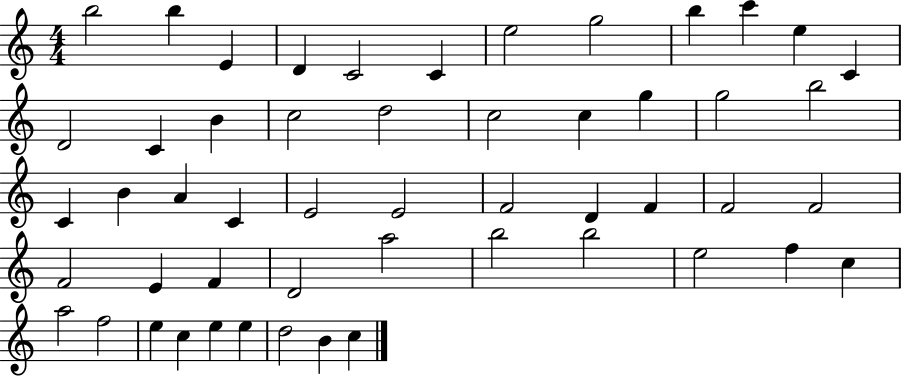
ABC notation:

X:1
T:
M:4/4
L:1/8
K:C
b4 b2 E2 | D2 C4 C2 | e4 g4 | b2 c'2 e2 C2 |
D4 C2 B2 | c4 d4 | c4 c2 g2 | g4 b4 |
C2 B2 A2 C2 | E4 E4 | F4 D2 F2 | F4 F4 |
F4 E2 F2 | D4 a4 | b4 b4 | e4 f2 c2 |
a4 f4 | e2 c2 e2 e2 | d4 B2 c2 |]